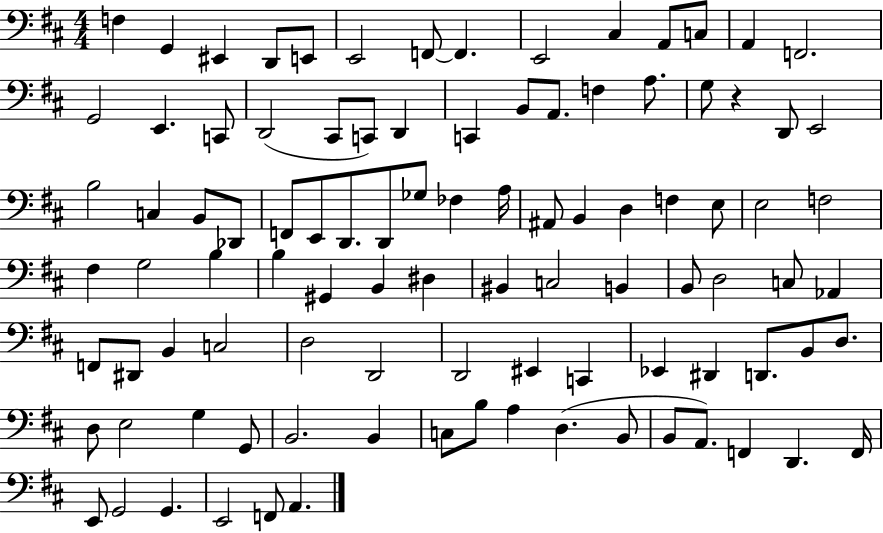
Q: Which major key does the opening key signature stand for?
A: D major